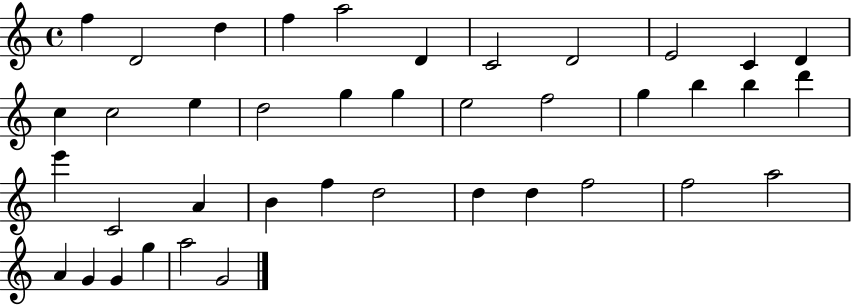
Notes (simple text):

F5/q D4/h D5/q F5/q A5/h D4/q C4/h D4/h E4/h C4/q D4/q C5/q C5/h E5/q D5/h G5/q G5/q E5/h F5/h G5/q B5/q B5/q D6/q E6/q C4/h A4/q B4/q F5/q D5/h D5/q D5/q F5/h F5/h A5/h A4/q G4/q G4/q G5/q A5/h G4/h